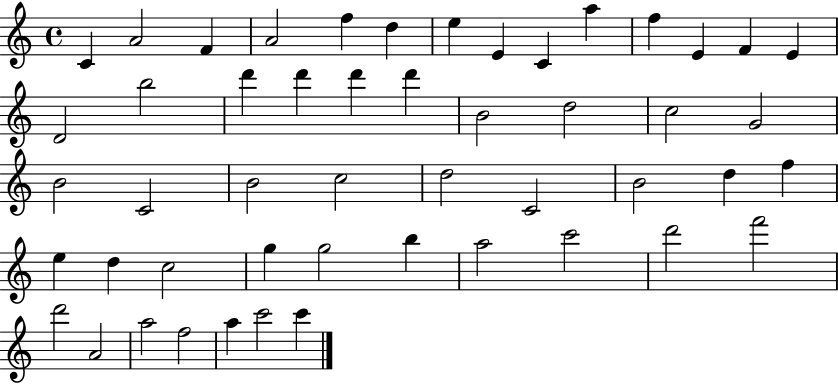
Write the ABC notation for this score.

X:1
T:
M:C
L:1/8
K:C
C2 A4 F2 | A4 f2 d2 | e2 E2 C2 a2 | f2 E2 F2 E2 |
D4 b4 | d'2 d'2 d'2 d'2 | B4 d4 | c4 G4 |
B4 C4 | B4 c4 | d4 C4 | B4 d2 f2 |
e2 d2 c4 | g2 g4 b2 | a4 c'4 | d'4 f'4 |
d'4 A4 | a4 f4 | a2 c'4 c'2 |]